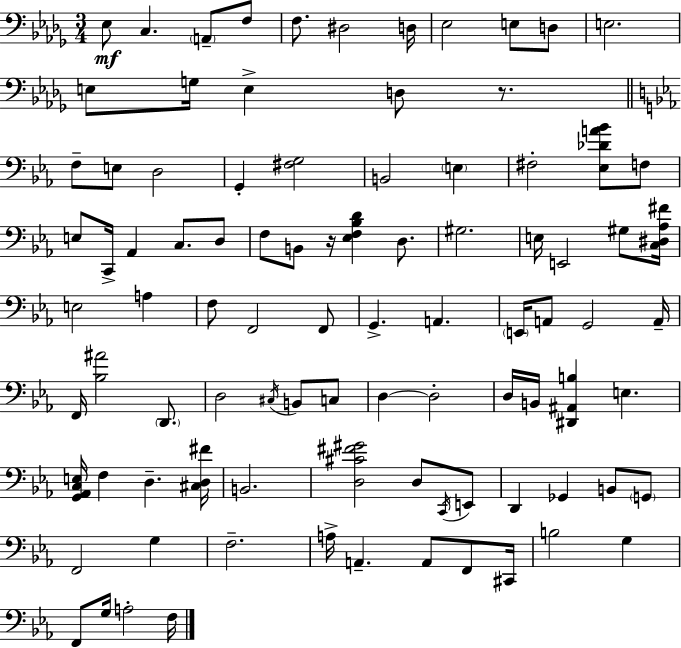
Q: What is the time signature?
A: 3/4